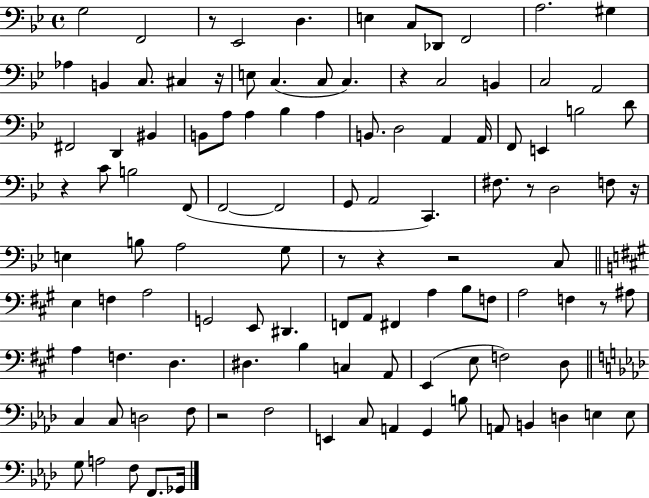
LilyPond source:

{
  \clef bass
  \time 4/4
  \defaultTimeSignature
  \key bes \major
  g2 f,2 | r8 ees,2 d4. | e4 c8 des,8 f,2 | a2. gis4 | \break aes4 b,4 c8. cis4 r16 | e8 c4.( c8 c4.) | r4 c2 b,4 | c2 a,2 | \break fis,2 d,4 bis,4 | b,8 a8 a4 bes4 a4 | b,8. d2 a,4 a,16 | f,8 e,4 b2 d'8 | \break r4 c'8 b2 f,8( | f,2~ f,2 | g,8 a,2 c,4.) | fis8. r8 d2 f8 r16 | \break e4 b8 a2 g8 | r8 r4 r2 c8 | \bar "||" \break \key a \major e4 f4 a2 | g,2 e,8 dis,4. | f,8 a,8 fis,4 a4 b8 f8 | a2 f4 r8 ais8 | \break a4 f4. d4. | dis4. b4 c4 a,8 | e,4( e8 f2) d8 | \bar "||" \break \key aes \major c4 c8 d2 f8 | r2 f2 | e,4 c8 a,4 g,4 b8 | a,8 b,4 d4 e4 e8 | \break g8 a2 f8 f,8. ges,16 | \bar "|."
}